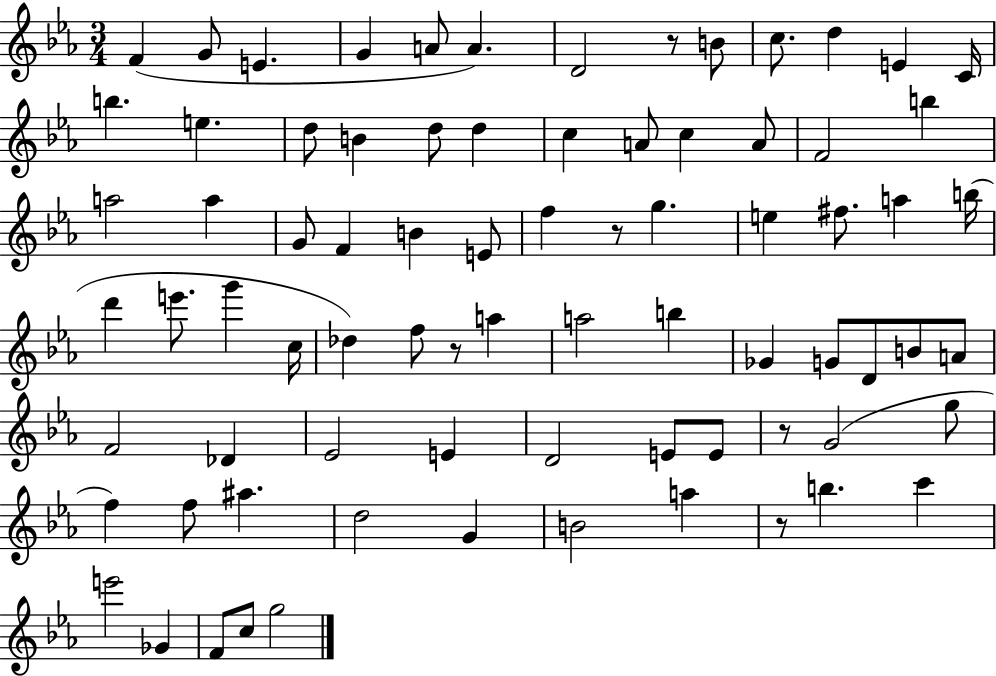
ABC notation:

X:1
T:
M:3/4
L:1/8
K:Eb
(F2 G =E3 | G2 =A =A3) | D4 z =B | c3/2 d2 =E2 C/2 |
=b3 =e3 | d =B2 d d2 | c2 =A c2 =A | F4 =b2 |
=a4 =a2 | G F2 =B2 =E | f2 z g3 | =e2 ^f3/2 =a2 (=b/2 |
d'2 =e'3/2 g'2 c/2 | _d2) f z =a2 | =a4 =b2 | _G2 =G D =B =A |
F4 _D2 | E4 =E2 | D4 =E =E | z (G4 g |
f2) f ^a3 | d4 G2 | =B4 =a2 | z =b3 c'2 |
=e'4 _G2 | F c g4 |]